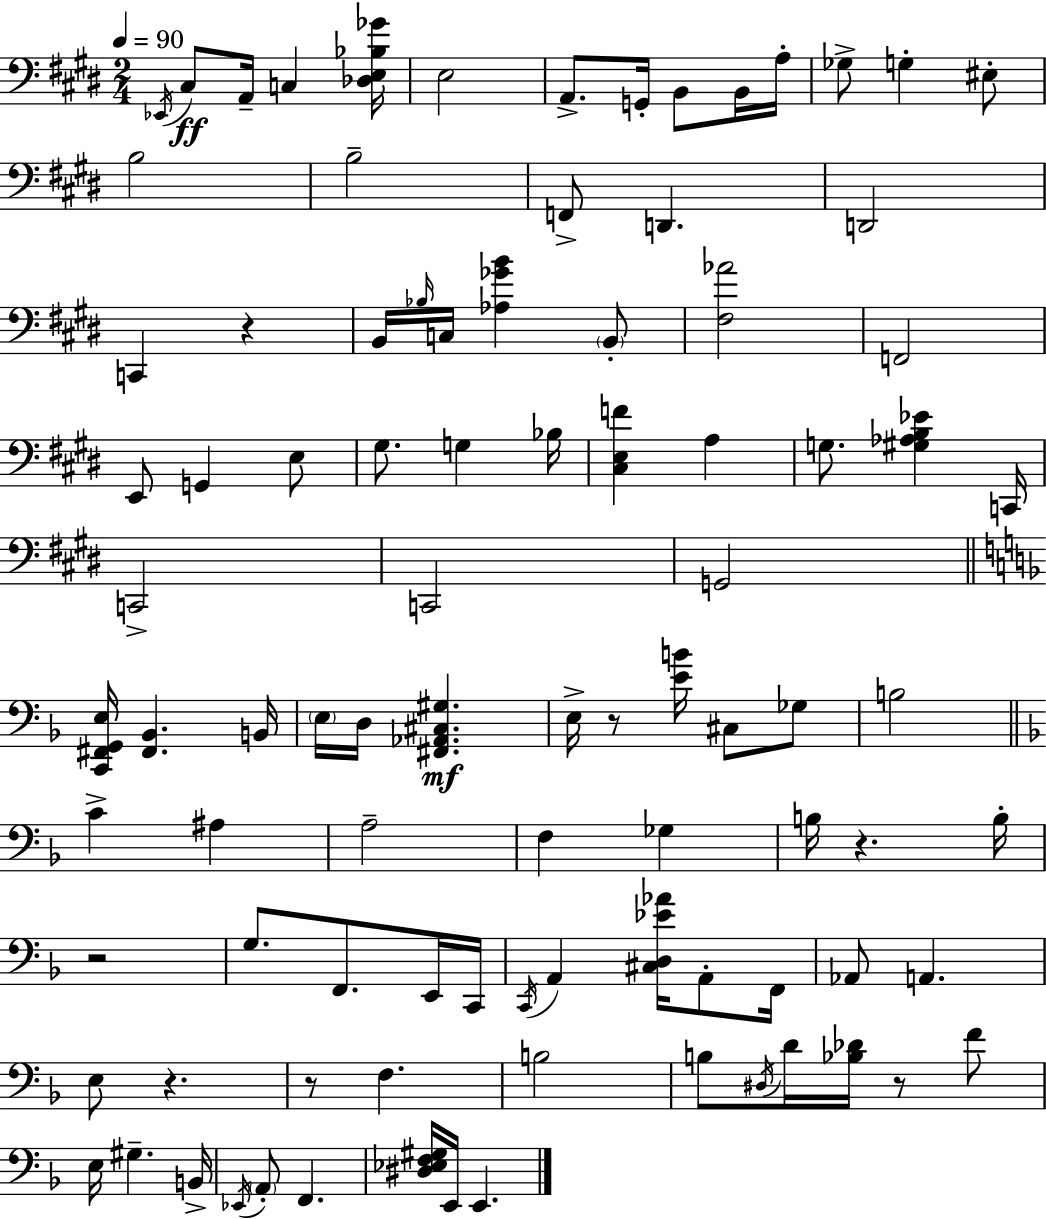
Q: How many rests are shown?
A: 7